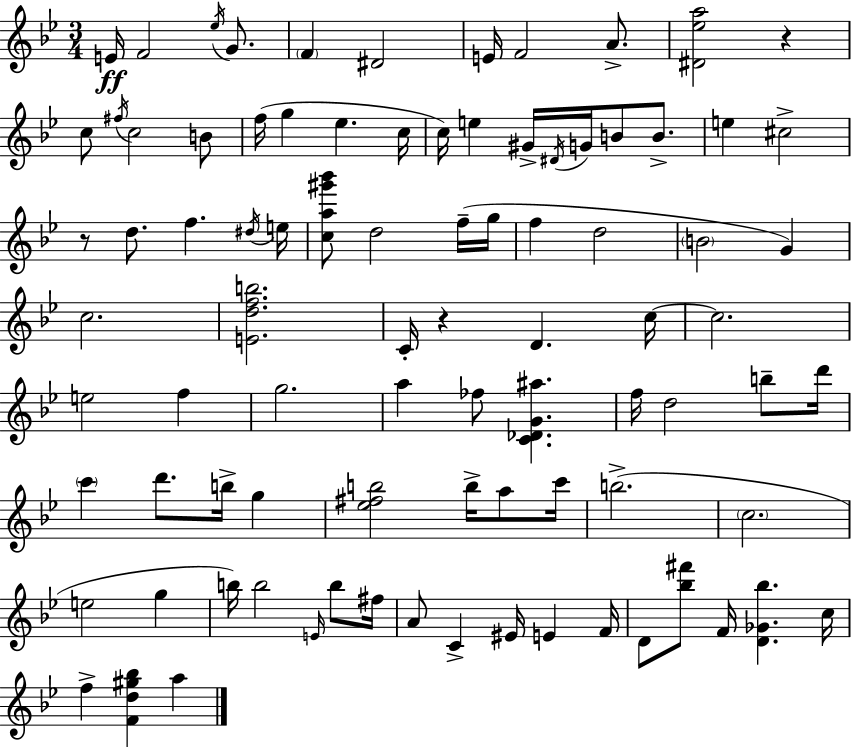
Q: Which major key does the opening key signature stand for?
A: Bb major